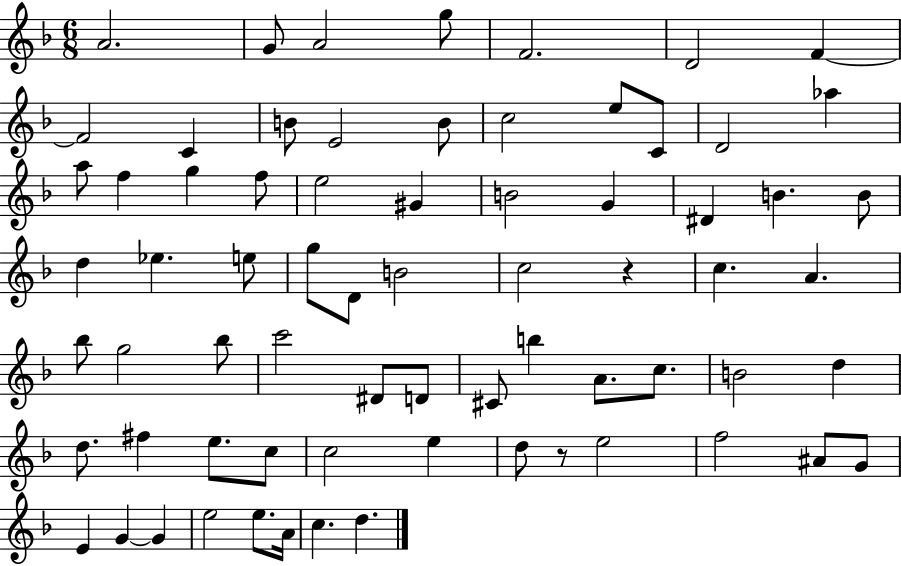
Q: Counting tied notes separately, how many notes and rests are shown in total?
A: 70